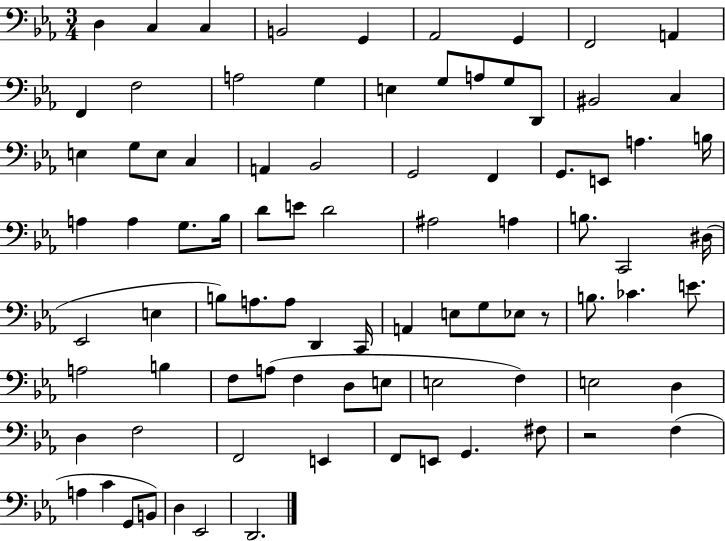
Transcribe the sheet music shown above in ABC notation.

X:1
T:
M:3/4
L:1/8
K:Eb clef=bass
D,2 C,2 C,2 | =B,,4 G,,2 | A,,4 G,,2 | F,,4 =A,,2 |
F,,2 F,4 | =A,4 G,2 | =E,2 G, =A, G, D,, | ^B,,4 C,2 |
=E,2 G, =E, C,2 | =A,,2 B,,4 | G,,4 F,,2 | G,,3/2 =E,, =A,3 =B,/2 |
=A,2 =A,2 G,3/2 B,/2 | D =E D4 | ^A,4 =A,2 | =B,3/2 C,,4 (^D,/2 |
E,,4 =E,2 | =B,) =A,3/2 =A, D,,2 C,,/2 | =A,,2 =E, G, _E, z | =B,3/2 _C3 =E3/2 |
=A,4 =B,2 | F, (=A, F,2 D, =E, | =E,4 F,2) | =E,4 D,2 |
D,2 F,4 | F,,4 =E,,2 | F,, =E,, G,,3 ^F, | z4 (F,2 |
=A,2 C2 G,, =B,,) | D,2 E,,4 | D,,6 |]